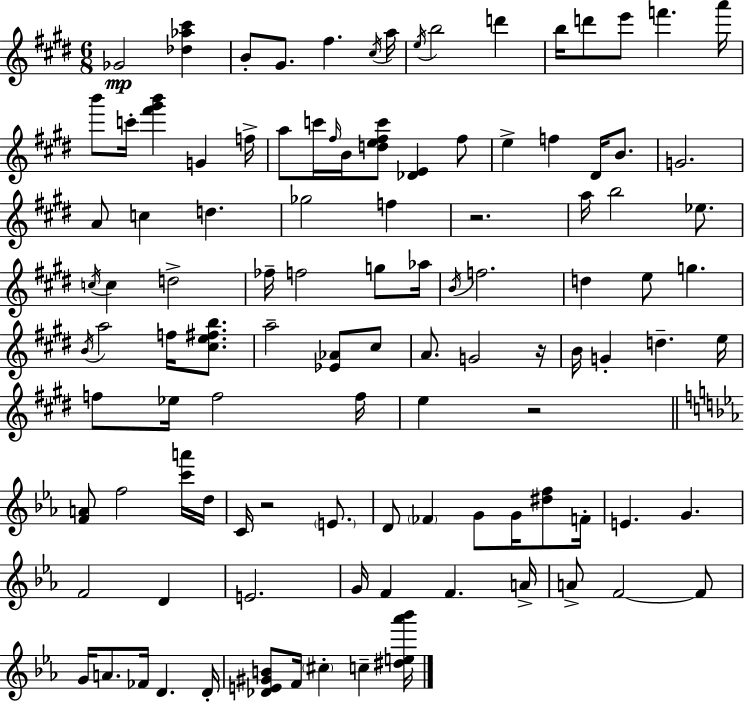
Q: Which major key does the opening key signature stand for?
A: E major